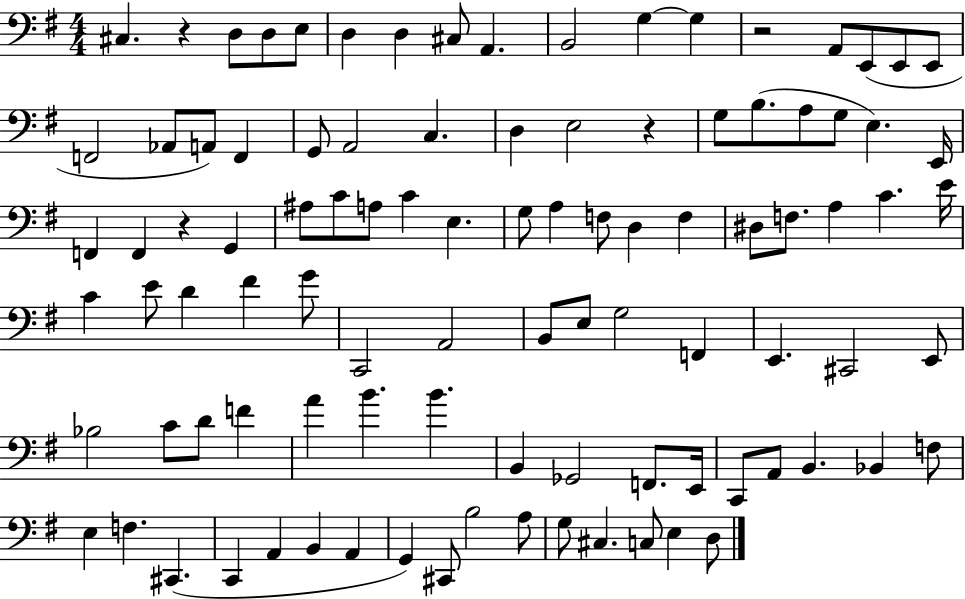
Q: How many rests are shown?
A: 4